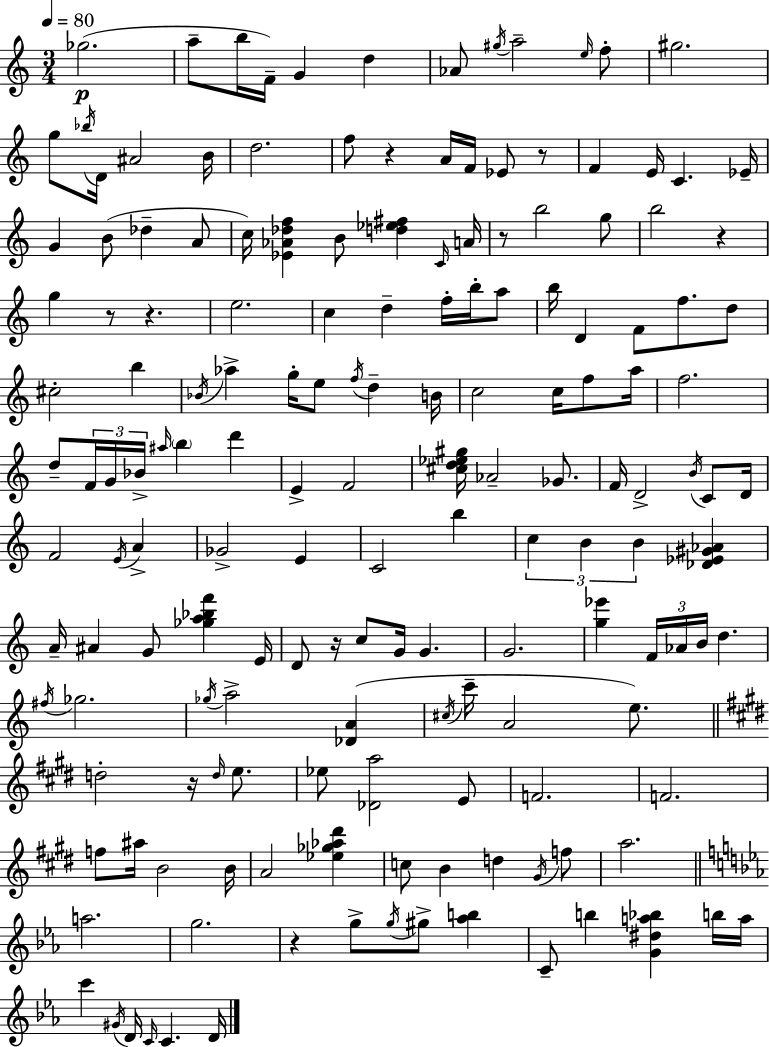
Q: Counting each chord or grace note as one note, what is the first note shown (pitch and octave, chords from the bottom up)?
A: Gb5